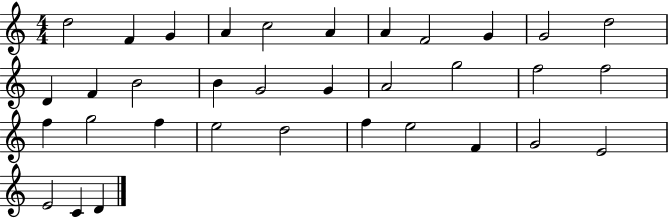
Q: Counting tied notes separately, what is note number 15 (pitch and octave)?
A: B4